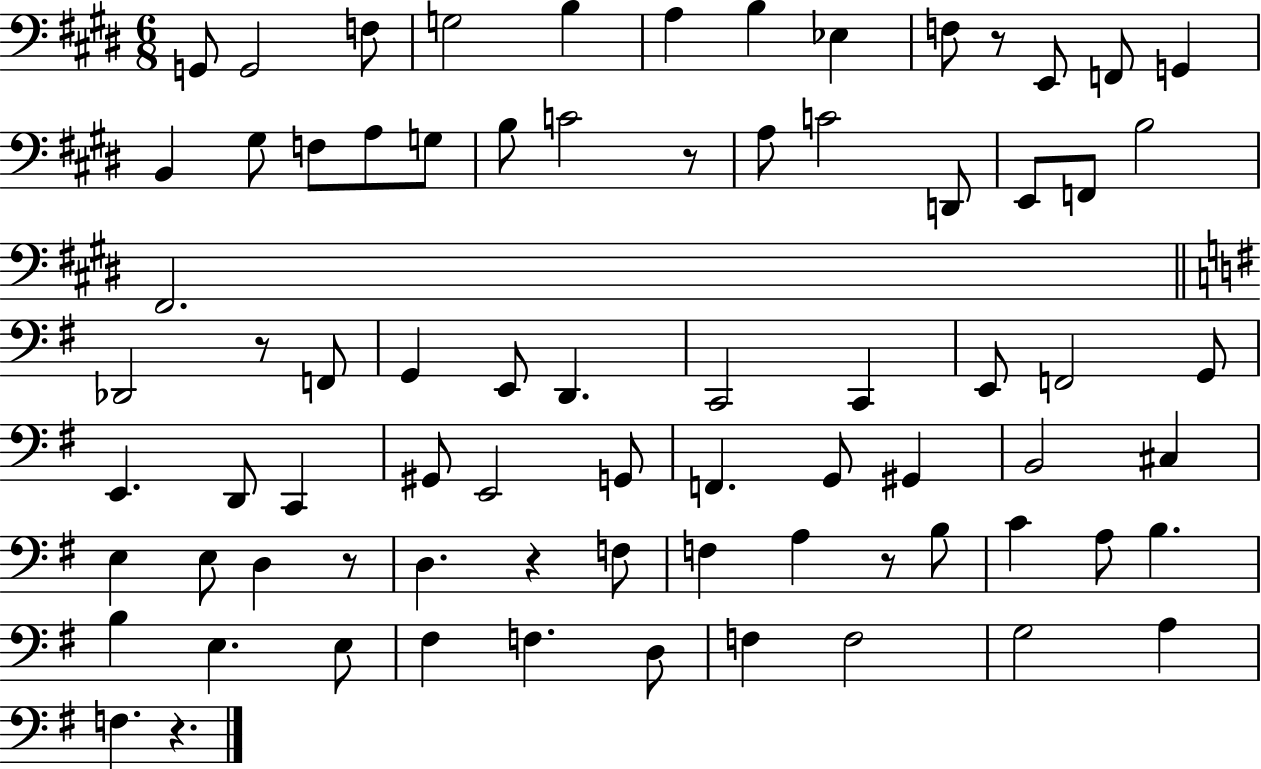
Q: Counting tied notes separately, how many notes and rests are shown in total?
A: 76